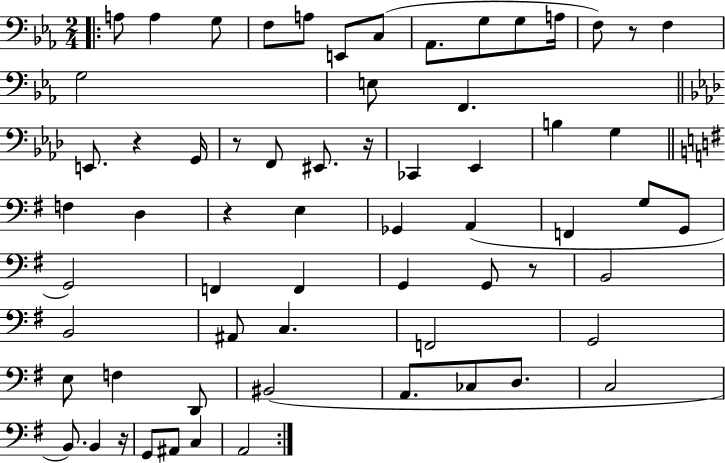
{
  \clef bass
  \numericTimeSignature
  \time 2/4
  \key ees \major
  \repeat volta 2 { \bar ".|:" a8 a4 g8 | f8 a8 e,8 c8( | aes,8. g8 g8 a16 | f8) r8 f4 | \break g2 | e8 f,4. | \bar "||" \break \key f \minor e,8. r4 g,16 | r8 f,8 eis,8. r16 | ces,4 ees,4 | b4 g4 | \break \bar "||" \break \key e \minor f4 d4 | r4 e4 | ges,4 a,4( | f,4 g8 g,8 | \break g,2) | f,4 f,4 | g,4 g,8 r8 | b,2 | \break b,2 | ais,8 c4. | f,2 | g,2 | \break e8 f4 d,8 | bis,2( | a,8. ces8 d8. | c2 | \break b,8.) b,4 r16 | g,8 ais,8 c4 | a,2 | }
}